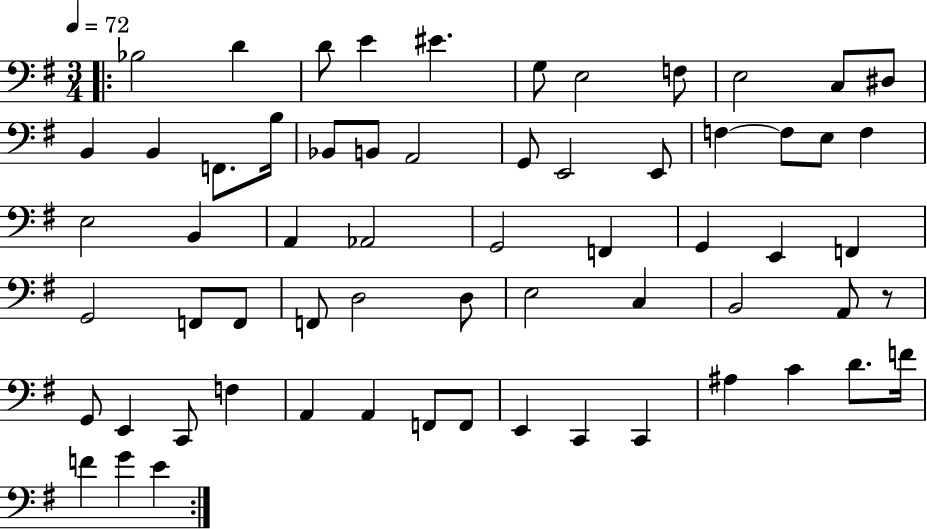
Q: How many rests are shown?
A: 1